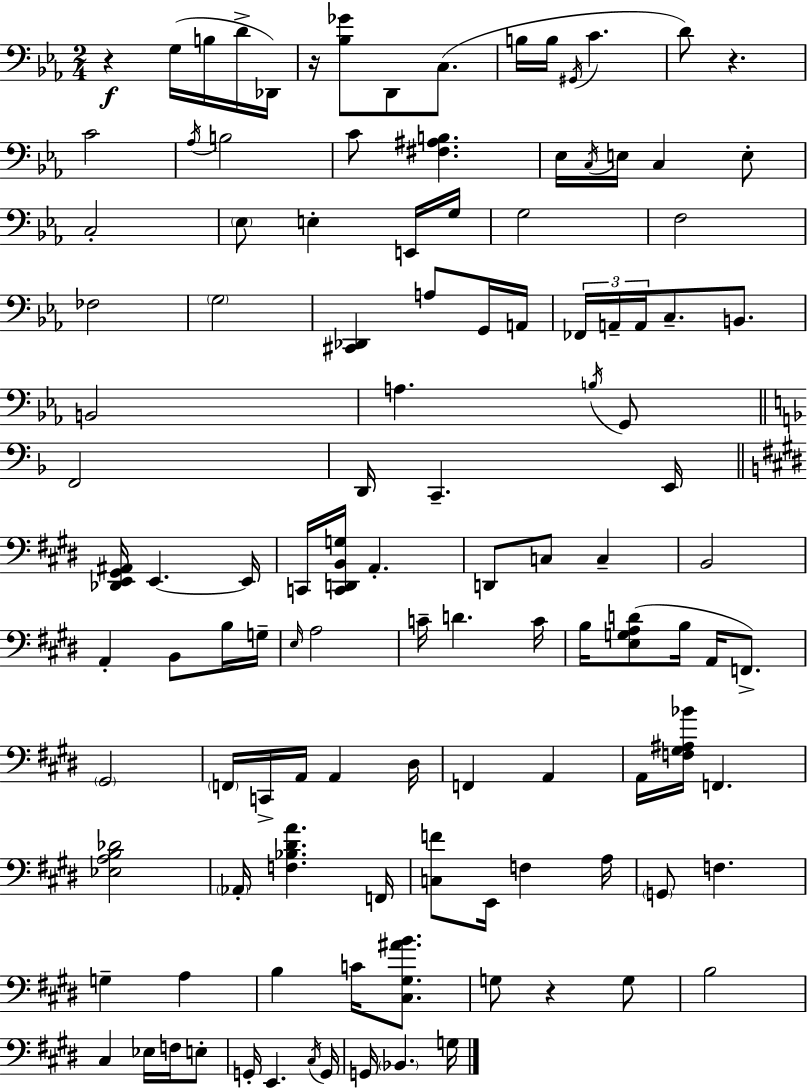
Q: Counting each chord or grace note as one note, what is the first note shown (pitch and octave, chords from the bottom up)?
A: G3